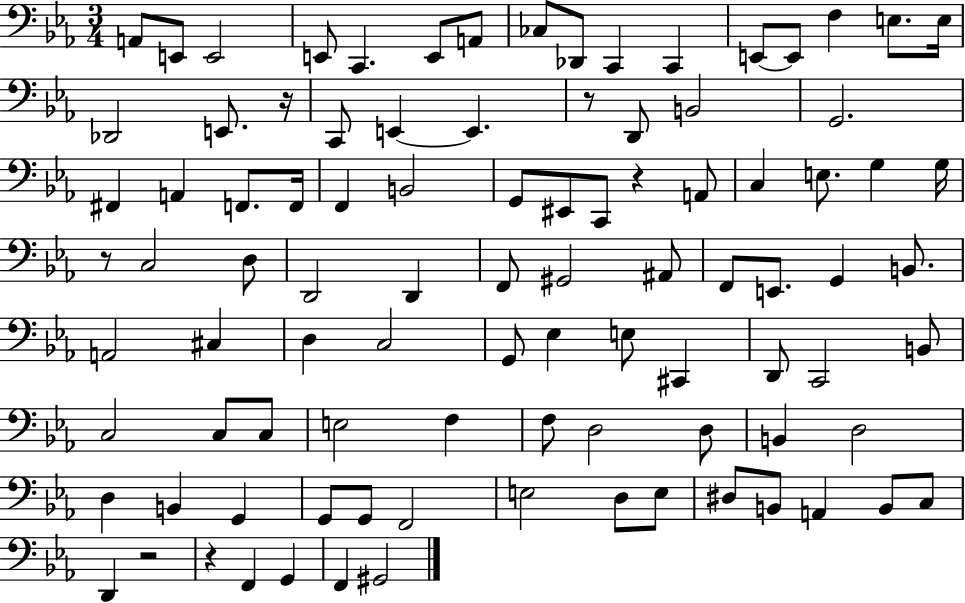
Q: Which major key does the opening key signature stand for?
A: Eb major